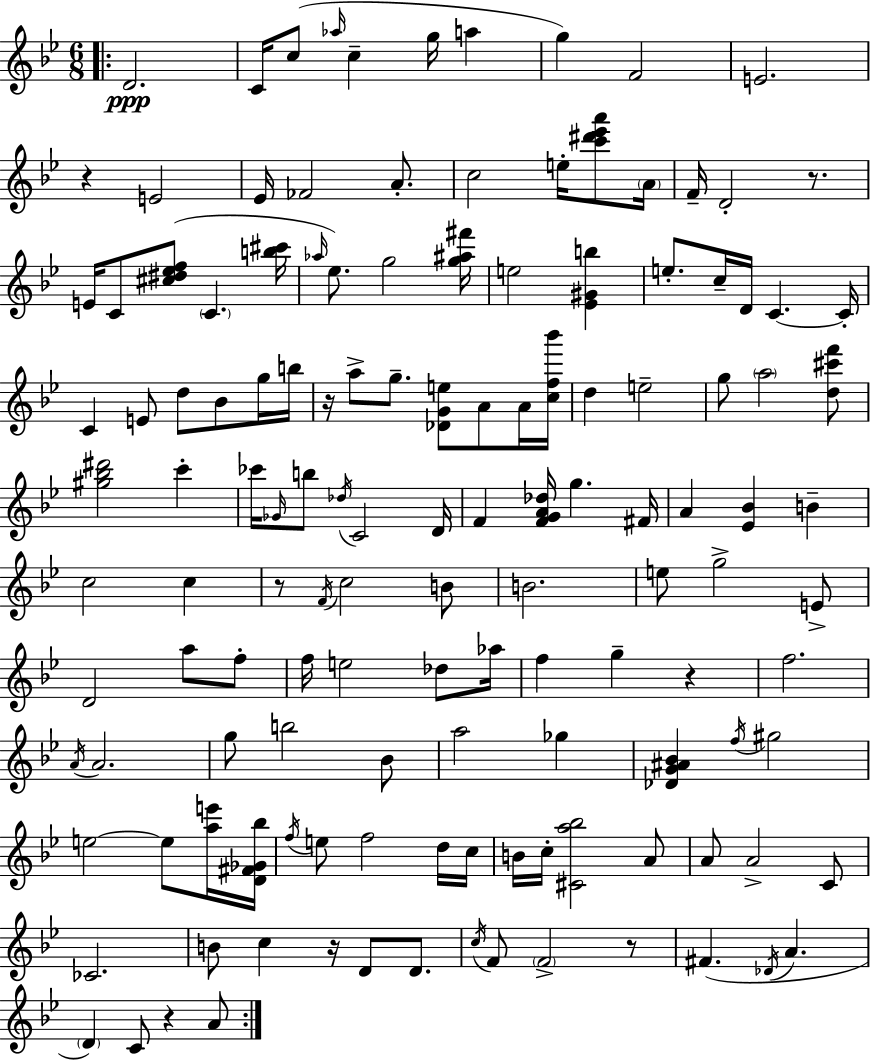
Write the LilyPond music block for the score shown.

{
  \clef treble
  \numericTimeSignature
  \time 6/8
  \key bes \major
  \repeat volta 2 { \bar ".|:" d'2.\ppp | c'16 c''8( \grace { aes''16 } c''4-- g''16 a''4 | g''4) f'2 | e'2. | \break r4 e'2 | ees'16 fes'2 a'8.-. | c''2 e''16-. <c''' dis''' ees''' a'''>8 \parenthesize a'16 | f'16-- d'2-. r8. | \break e'16 c'8 <cis'' dis'' ees'' f''>8( \parenthesize c'4. <b'' cis'''>16 | \grace { aes''16 }) ees''8. g''2 <g'' ais'' fis'''>16 | e''2 <ees' gis' b''>4 | e''8.-. c''16-- d'16 c'4.~ c'16-. | \break c'4 e'8 d''8 bes'8 g''16 b''16 | r16 a''8-> g''8.-- <des' g' e''>8 a'8 a'16 <c'' f'' bes'''>16 | d''4 e''2-- | g''8 \parenthesize a''2 <d'' cis''' f'''>8 | \break <gis'' bes'' dis'''>2 c'''4-. | ces'''16 \grace { ges'16 } b''8 \acciaccatura { des''16 } c'2 d'16 | f'4 <f' g' a' des''>16 g''4. fis'16 | a'4 <ees' bes'>4 b'4-- | \break c''2 c''4 | r8 \acciaccatura { f'16 } c''2 b'8 | b'2. | e''8 g''2-> e'8-> | \break d'2 a''8 f''8-. | f''16 e''2 des''8 aes''16 | f''4 g''4-- r4 | f''2. | \break \acciaccatura { a'16 } a'2. | g''8 b''2 bes'8 | a''2 ges''4 | <des' g' ais' bes'>4 \acciaccatura { f''16 } gis''2 | \break e''2~ e''8 <a'' e'''>16 <d' fis' ges' bes''>16 | \acciaccatura { f''16 } e''8 f''2 d''16 c''16 | b'16 c''16-. <cis' a'' bes''>2 a'8 | a'8 a'2-> c'8 | \break ces'2. | b'8 c''4 r16 d'8 d'8. | \acciaccatura { c''16 } f'8 \parenthesize f'2-> r8 | fis'4.( \acciaccatura { des'16 } a'4. | \break \parenthesize d'4) c'8 r4 a'8 | }
}